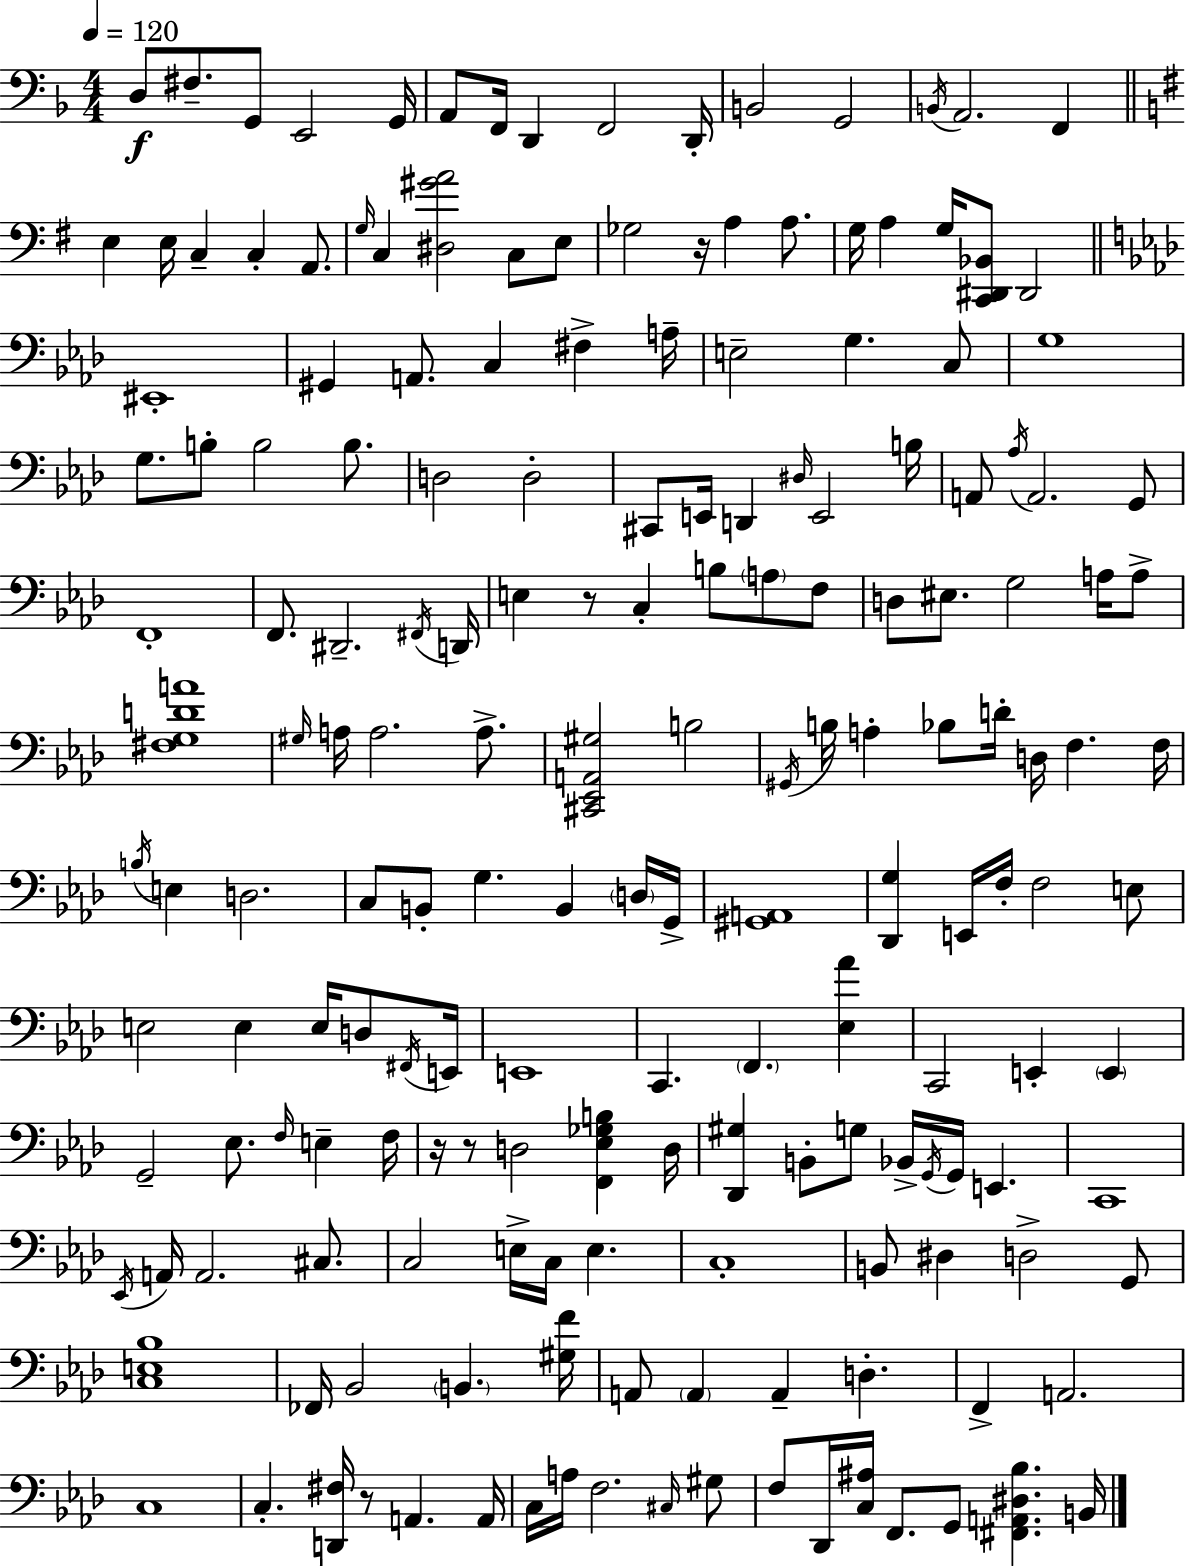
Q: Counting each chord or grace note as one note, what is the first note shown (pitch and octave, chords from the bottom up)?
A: D3